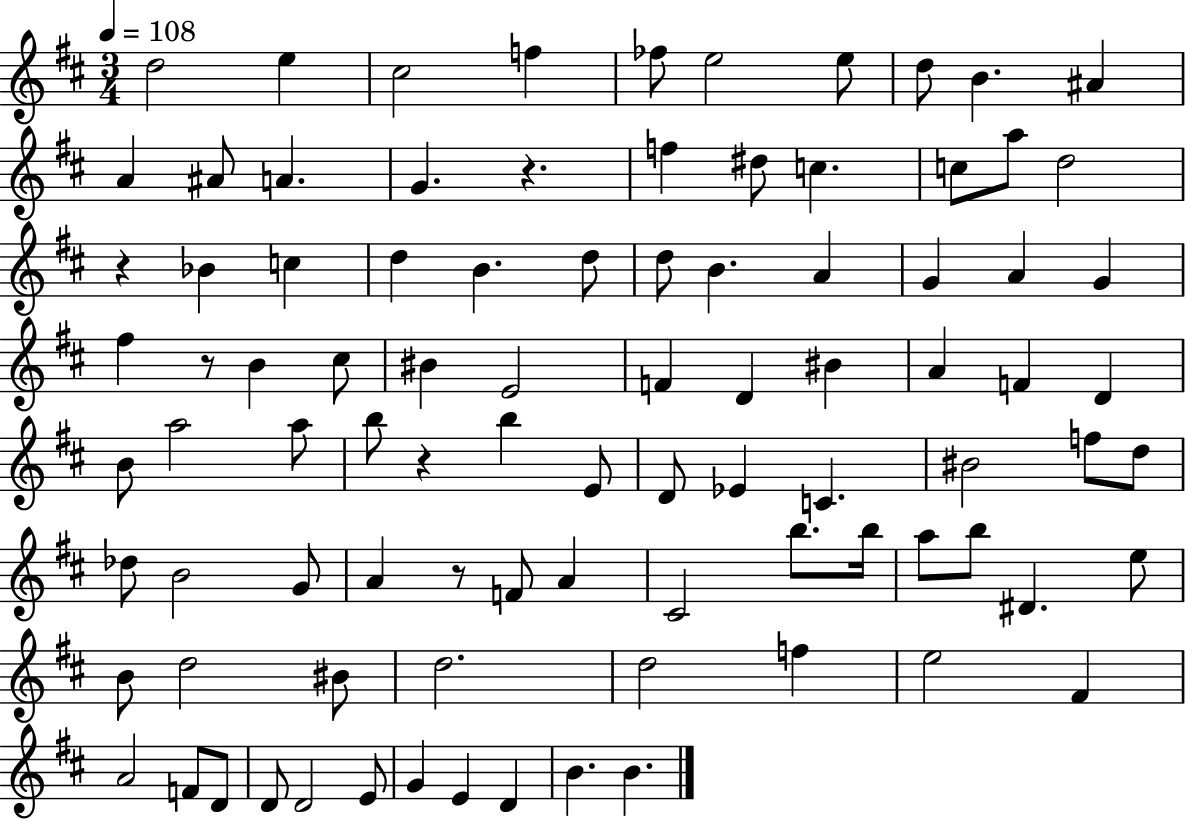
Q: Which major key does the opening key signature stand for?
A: D major